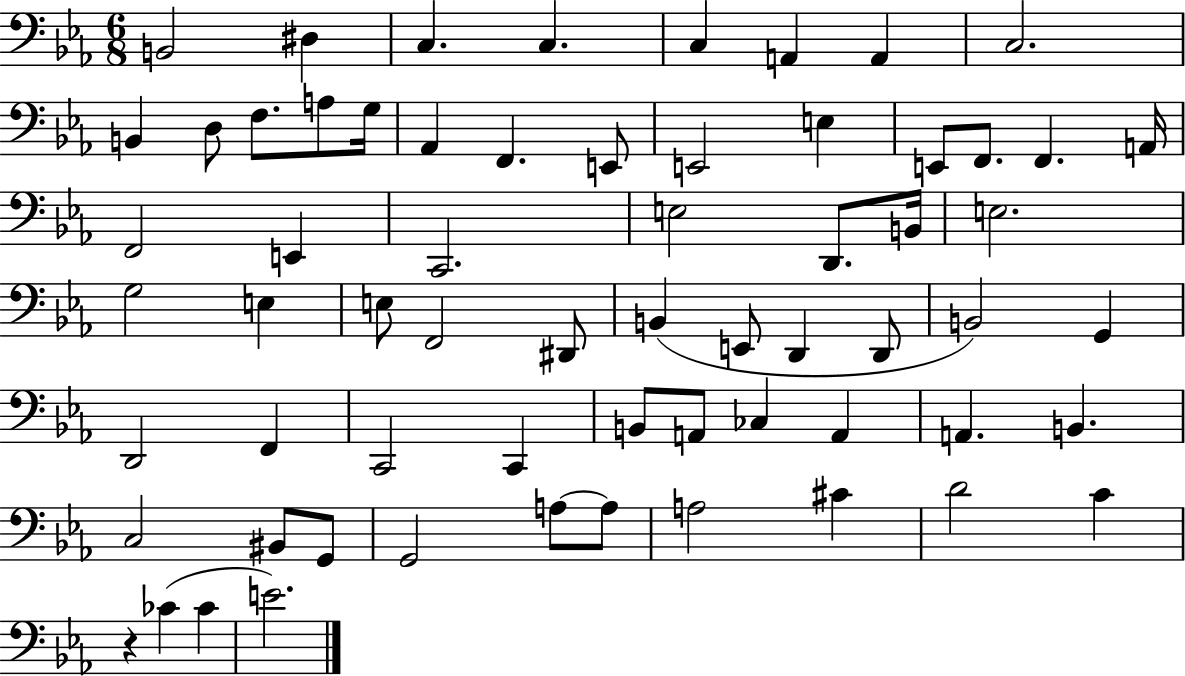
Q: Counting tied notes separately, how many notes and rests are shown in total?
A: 64